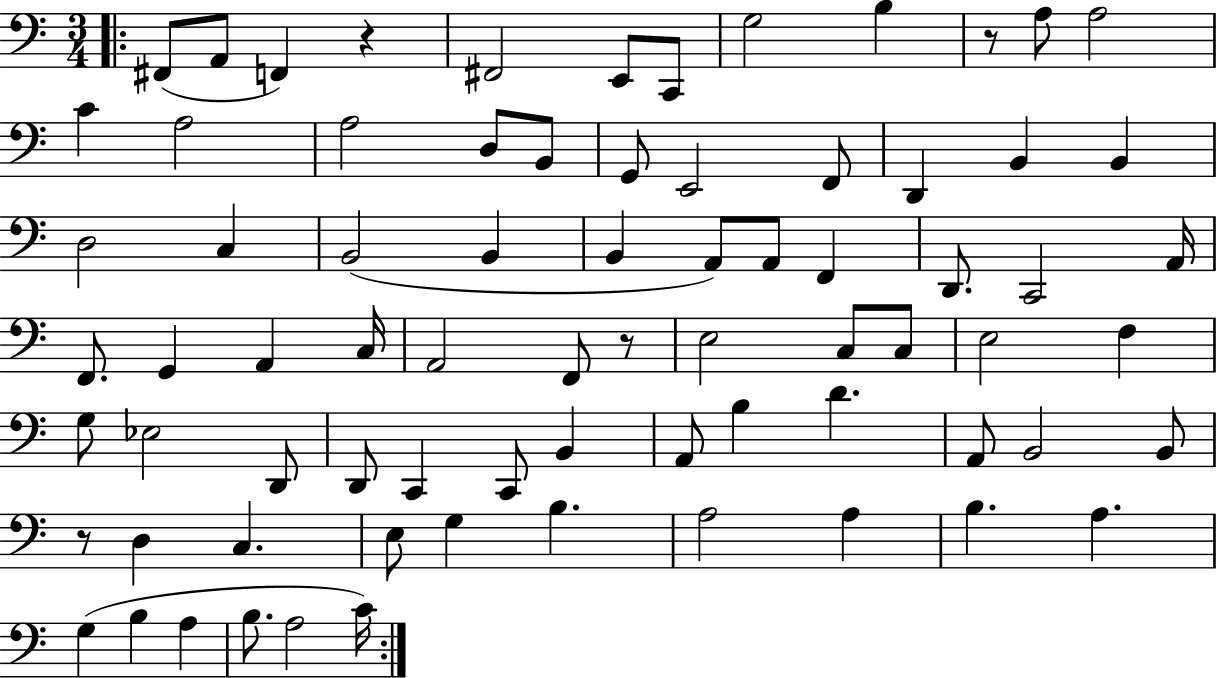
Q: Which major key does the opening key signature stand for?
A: C major